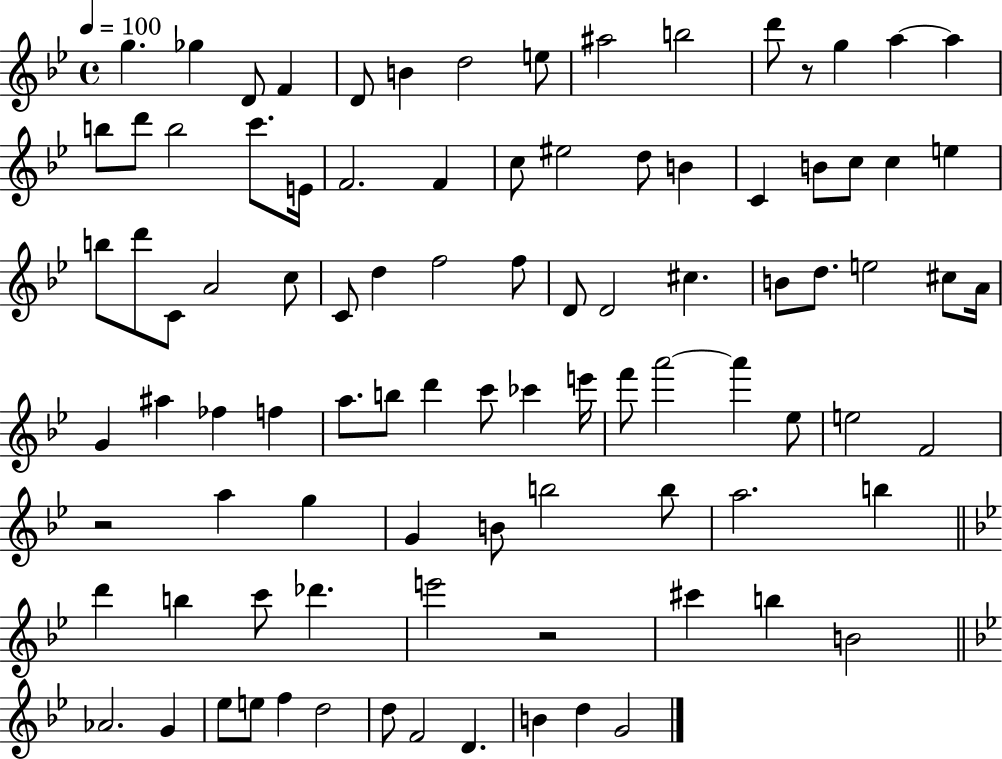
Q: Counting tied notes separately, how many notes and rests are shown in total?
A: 94